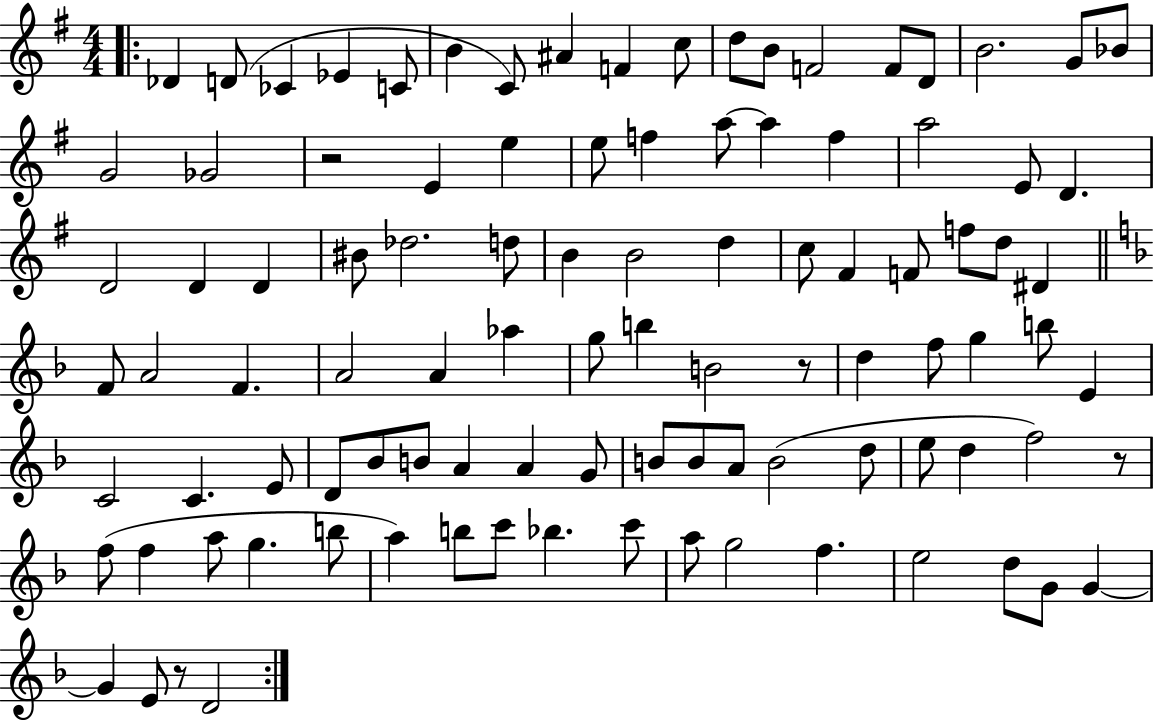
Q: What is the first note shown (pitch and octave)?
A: Db4